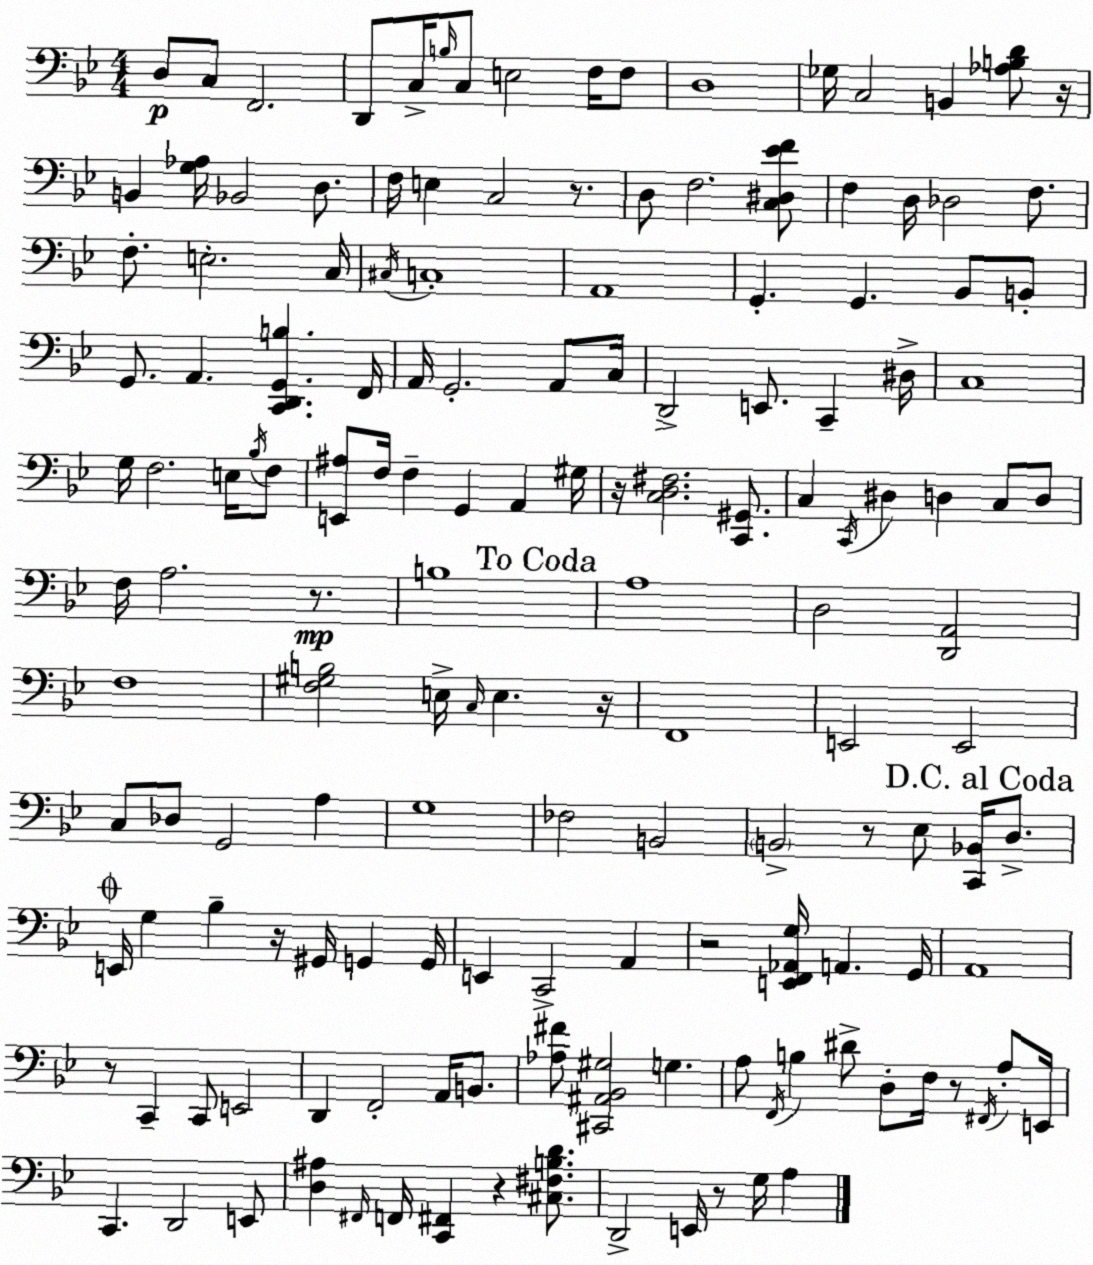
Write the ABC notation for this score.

X:1
T:
M:4/4
L:1/8
K:Gm clef=bass
!p!D, C, F,,6 | D,, !accent!C,/2 {=B,/2} C, =E,4 F,/2 F, | D,8 | _G,/2 C,4 =B,,2 [_A,=B,D] z/2 |
=B,,2 [G,_A,]/2 _B,,4 D,3/2 | F,/2 =E,2 C,4 z3/2 | D, F,6 [C,^D,EF] | F,2 D,/2 _D,4 F,3/2 |
.F,3/2 .=E,6 C,/2 | {/^C,/2} .=C,8 | A,,8 | .G,,3 G,,3 B,, .=B,, |
G,,3/2 A,,3 [C,,D,,G,,=B,]3 F,,/2 | A,,/2 .G,,6 A,, C,/2 | !accent!D,,4 =E,,3/2 !tenuto!C,,2 !accent!^D,/2 | C,8 |
G,/2 F,6 =E,/2 {/B,/2} F, | [=E,,^A,] F,/2 !tenuto!F,2 G,,2 =A,,2 ^G,/2 | z/2 [C,D,^F,]6 [C,,^G,,]3/2 | C,2 {/C,,/2} ^D,2 =D,2 C, =D, |
F,/2 A,6 !mp!z3/2 | =B,8 "^To Coda"| A,8 | D,4 [D,,A,,]4 |
F,8 | [F,^G,=B,]4 !accent!=E,/2 {C,/2} =E,3 z/2 | F,,8 | =E,,4 =E,,4 |
C, _D, G,,4 A,2 | G,8 | _F,4 =B,,4 | !accent!=B,,4 z E, [C,,_B,,]/2 !accent!D,3/2 "^D.C. al Coda"|
!coda!=E,,/2 G,2 !tenuto!B,2 z/2 ^G,,/2 =G,,2 =G,,/2 | =E,,2 !accent!C,,4 A,,2 | z4 [=E,,F,,_A,,G,]/2 =A,,3 G,,/2 | A,,8 |
z !tenuto!C,,2 C,, =E,,4 | D,,2 .F,,4 A,,/2 =B,,3/2 | [_A,^F] [^C,,^A,,B,,^G,]4 =G,3 | A, {/F,,/2} =B,2 !accent!^D .=D, F,/2 z {/^F,,/2} .A, =E,,/2 |
C,,3 D,,4 =E,, | [D,^A,]2 {^F,,/2} =F,,/2 [C,,^F,,]2 z2 [^C,^F,=B,D]3/2 | !accent!D,,4 =E,,/2 z G,/2 A,2 |]